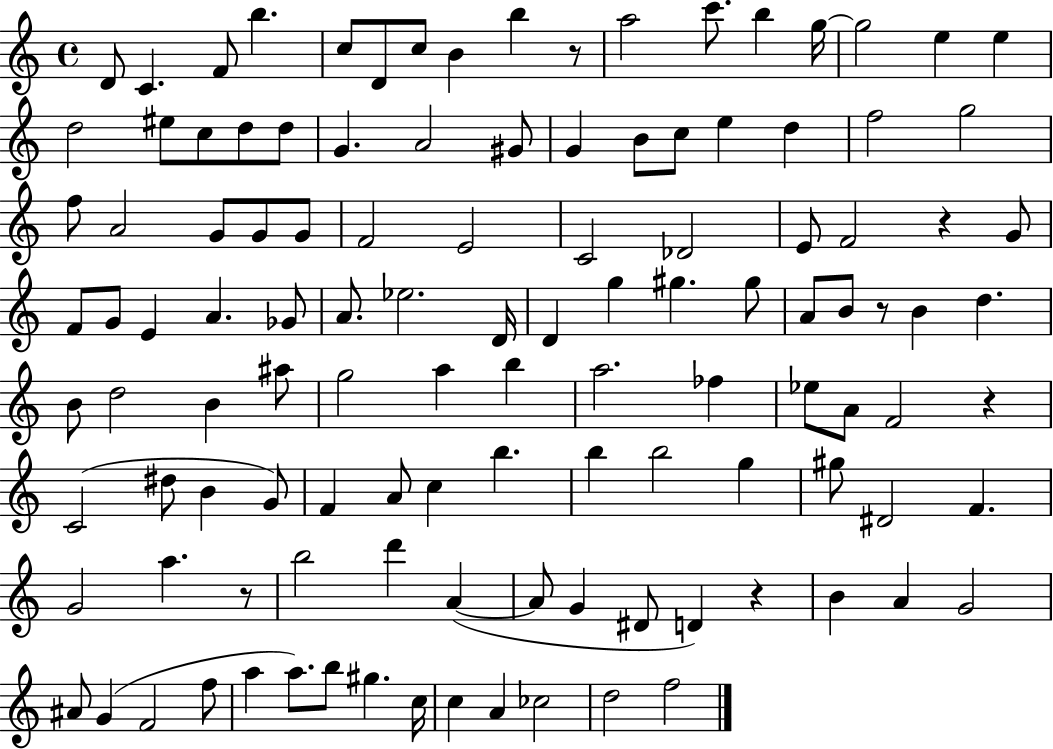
{
  \clef treble
  \time 4/4
  \defaultTimeSignature
  \key c \major
  d'8 c'4. f'8 b''4. | c''8 d'8 c''8 b'4 b''4 r8 | a''2 c'''8. b''4 g''16~ | g''2 e''4 e''4 | \break d''2 eis''8 c''8 d''8 d''8 | g'4. a'2 gis'8 | g'4 b'8 c''8 e''4 d''4 | f''2 g''2 | \break f''8 a'2 g'8 g'8 g'8 | f'2 e'2 | c'2 des'2 | e'8 f'2 r4 g'8 | \break f'8 g'8 e'4 a'4. ges'8 | a'8. ees''2. d'16 | d'4 g''4 gis''4. gis''8 | a'8 b'8 r8 b'4 d''4. | \break b'8 d''2 b'4 ais''8 | g''2 a''4 b''4 | a''2. fes''4 | ees''8 a'8 f'2 r4 | \break c'2( dis''8 b'4 g'8) | f'4 a'8 c''4 b''4. | b''4 b''2 g''4 | gis''8 dis'2 f'4. | \break g'2 a''4. r8 | b''2 d'''4 a'4~( | a'8 g'4 dis'8 d'4) r4 | b'4 a'4 g'2 | \break ais'8 g'4( f'2 f''8 | a''4 a''8.) b''8 gis''4. c''16 | c''4 a'4 ces''2 | d''2 f''2 | \break \bar "|."
}